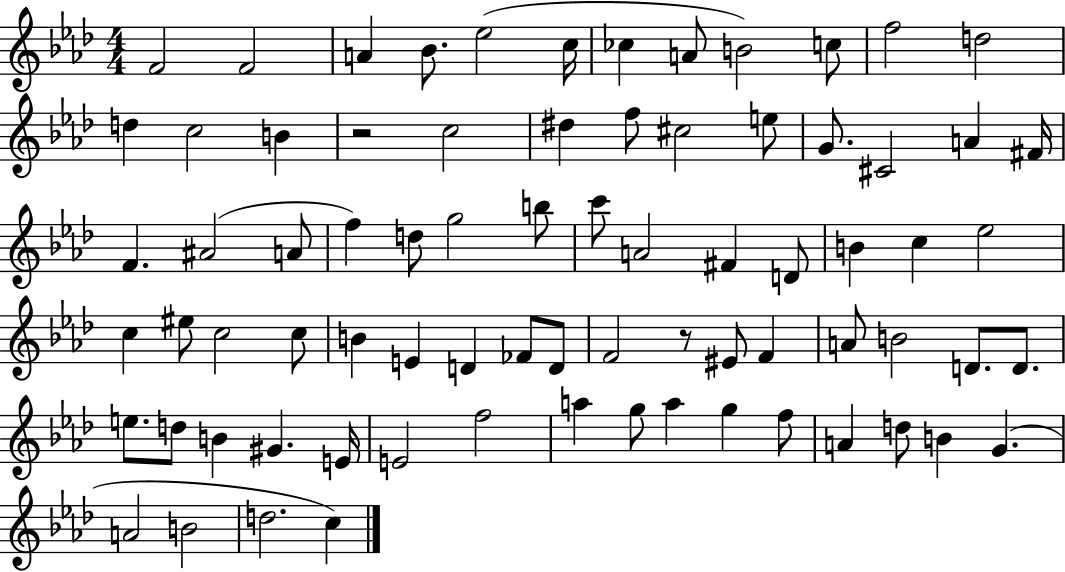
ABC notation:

X:1
T:
M:4/4
L:1/8
K:Ab
F4 F4 | =A2 B3/2 (e4 c/2 | _c2 =A =B4) =c | f4 =d4 |
=d2 c4 =B2 | z4 c4 | ^d2 f ^c4 =e | G3/2 ^C4 =A2 ^F/2 |
F3 (^A4 =A | f2) =d g4 =b | c' =A4 ^F2 =D | =B2 c2 e4 |
c2 ^e c4 c | =B2 =E2 =D2 _F =D | F4 z ^E F2 | =A =B4 =D3/2 =D3/2 |
=e3/2 =d =B2 ^G3 =E/2 | =E4 f4 | =a2 g =a2 g2 f | =A2 =d =B2 (G3 |
=A4 =B4 | =d6 c2) |]